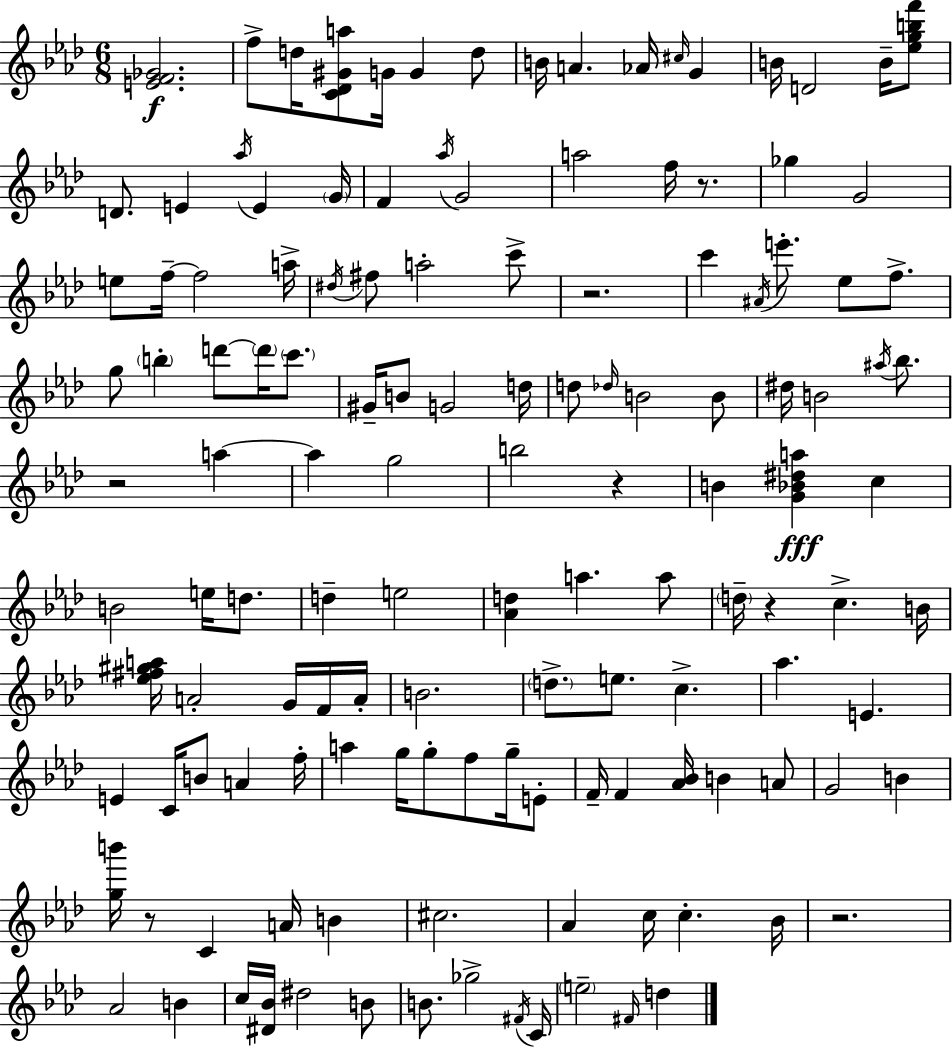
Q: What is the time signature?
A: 6/8